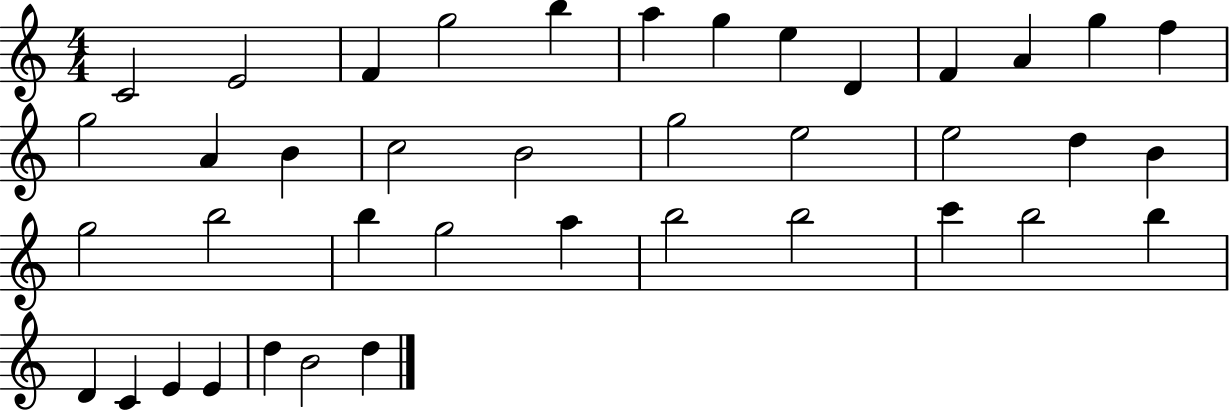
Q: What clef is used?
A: treble